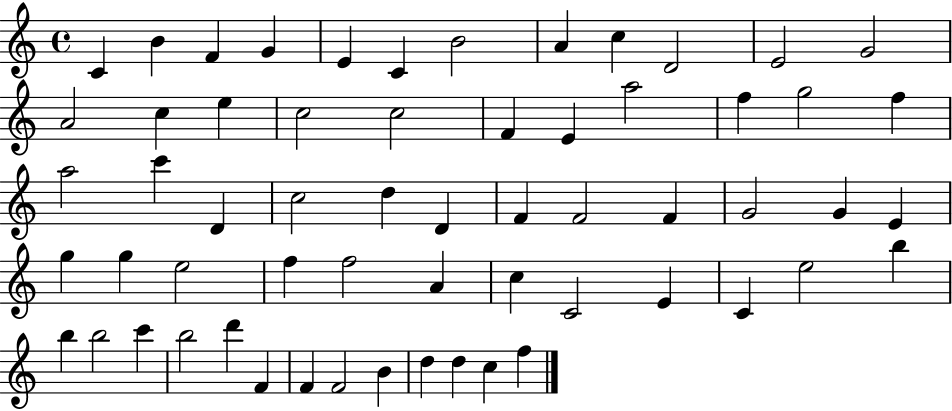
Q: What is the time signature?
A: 4/4